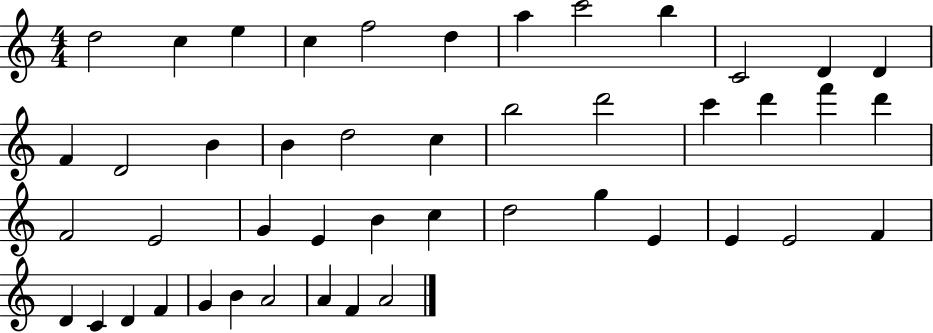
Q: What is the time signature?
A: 4/4